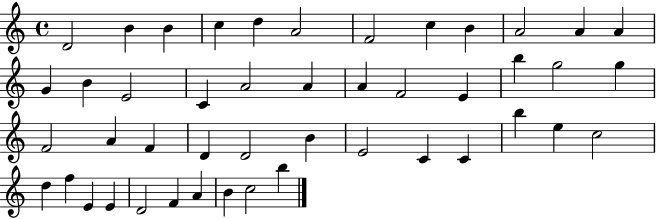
D4/h B4/q B4/q C5/q D5/q A4/h F4/h C5/q B4/q A4/h A4/q A4/q G4/q B4/q E4/h C4/q A4/h A4/q A4/q F4/h E4/q B5/q G5/h G5/q F4/h A4/q F4/q D4/q D4/h B4/q E4/h C4/q C4/q B5/q E5/q C5/h D5/q F5/q E4/q E4/q D4/h F4/q A4/q B4/q C5/h B5/q